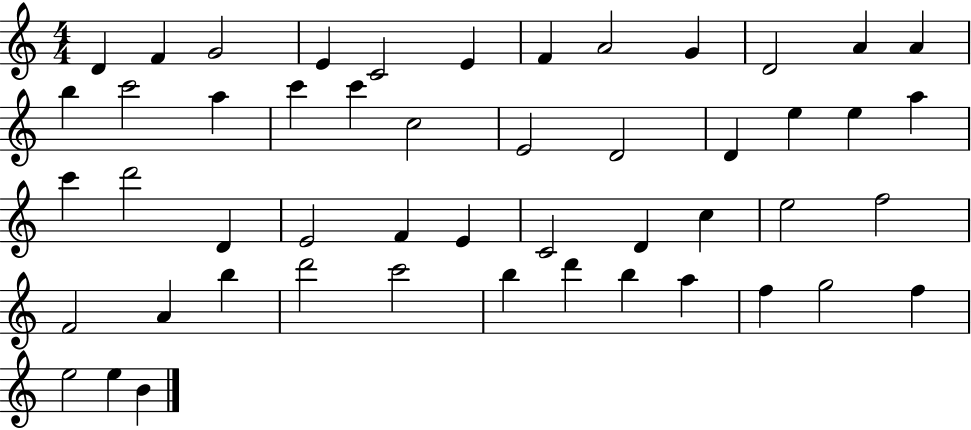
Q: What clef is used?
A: treble